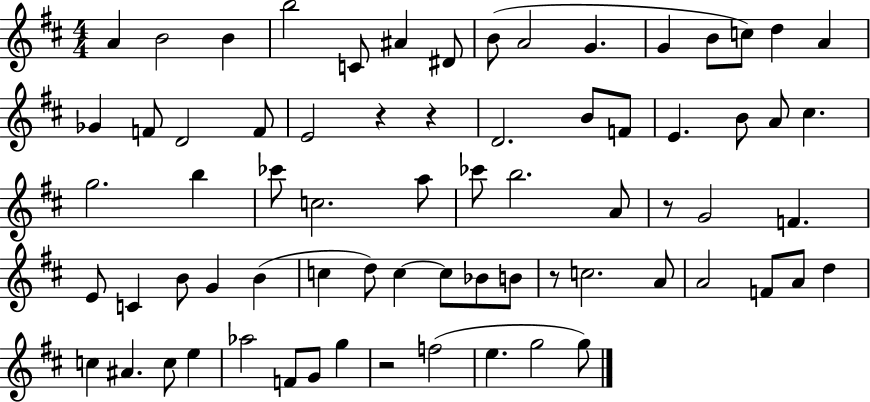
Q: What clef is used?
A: treble